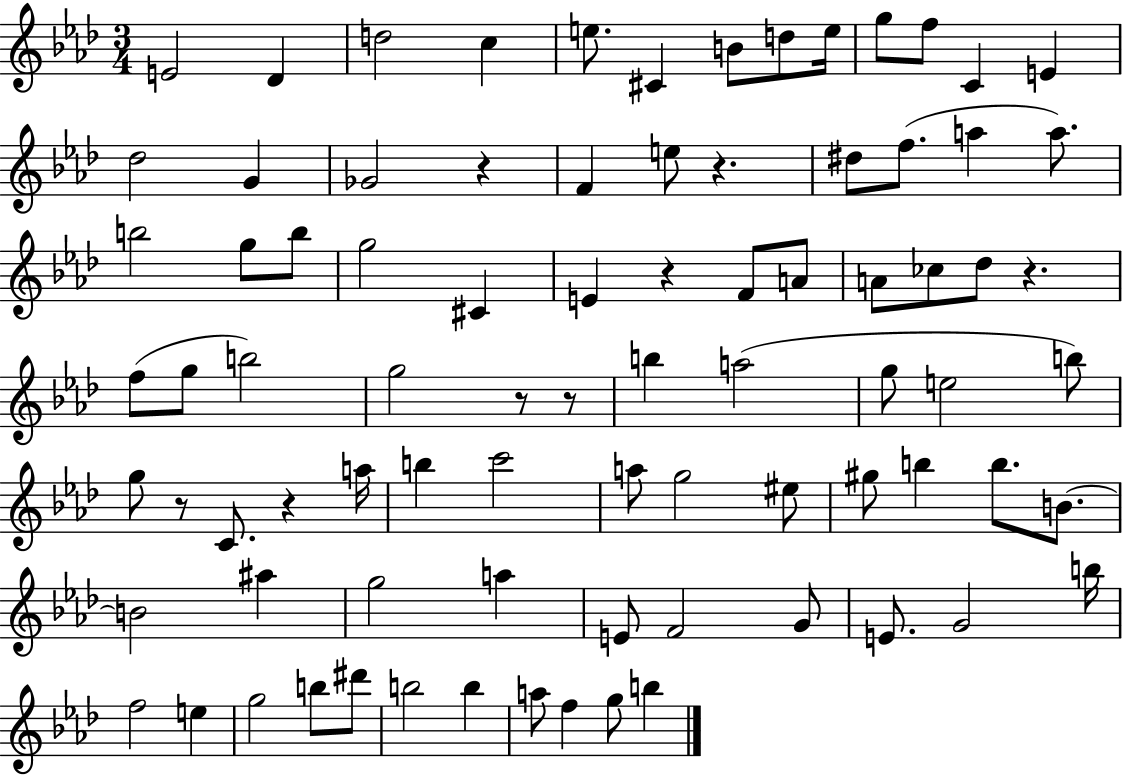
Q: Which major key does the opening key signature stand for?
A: Ab major